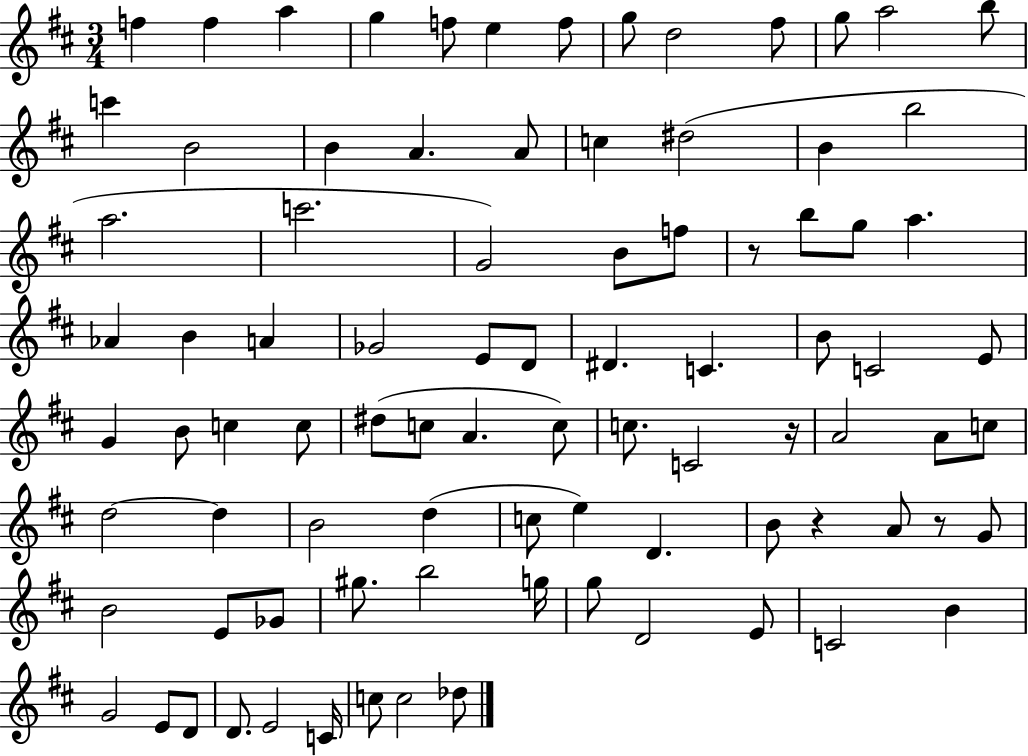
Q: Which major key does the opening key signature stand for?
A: D major